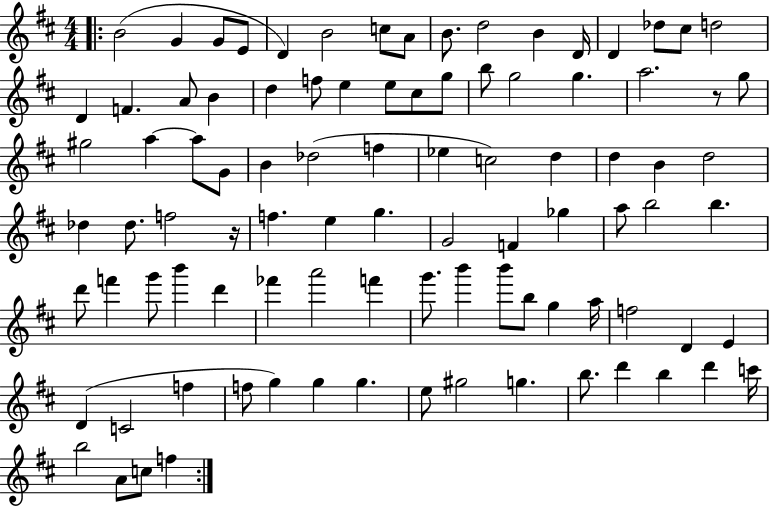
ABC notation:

X:1
T:
M:4/4
L:1/8
K:D
|: (B4 G2 G E | D2) B4 =c A | B3/2 d4 B2 D/2 | D2 _d c =d4 |
D2 =F3 A B2 | d2 =f e2 e c g | b g4 g3 | a6 z g |
^g4 a2- a =G | B2 (_d4 =f2 | _e2 =c4) d2 | d2 B2 d4 |
_d2 _d3/2 =f4 z/2 | =f3 e2 g3 | G4 =F2 _g2 | a b4 b3 |
d' =f'2 g' b'2 d'2 | _f'2 a'4 =f'2 | g'3/2 b'2 b' b g2 a/2 | =f4 D2 E2 |
(D2 =C4 =f2 | =f g2) g2 g3 | e ^g4 =g3 | b3/2 d'2 b2 d'2 =c'/2 |
b4 A =c =f2 :|